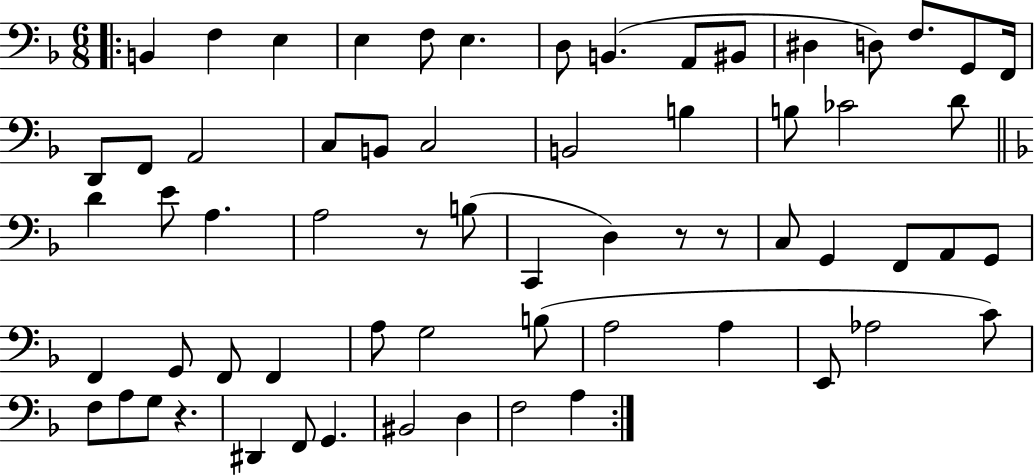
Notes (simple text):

B2/q F3/q E3/q E3/q F3/e E3/q. D3/e B2/q. A2/e B#2/e D#3/q D3/e F3/e. G2/e F2/s D2/e F2/e A2/h C3/e B2/e C3/h B2/h B3/q B3/e Cb4/h D4/e D4/q E4/e A3/q. A3/h R/e B3/e C2/q D3/q R/e R/e C3/e G2/q F2/e A2/e G2/e F2/q G2/e F2/e F2/q A3/e G3/h B3/e A3/h A3/q E2/e Ab3/h C4/e F3/e A3/e G3/e R/q. D#2/q F2/e G2/q. B#2/h D3/q F3/h A3/q